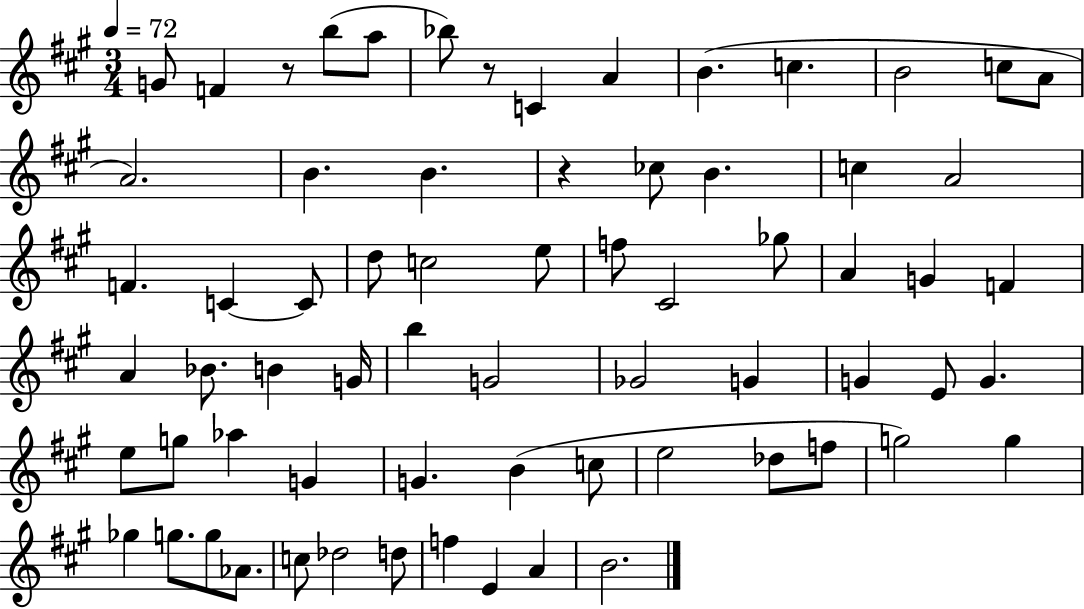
G4/e F4/q R/e B5/e A5/e Bb5/e R/e C4/q A4/q B4/q. C5/q. B4/h C5/e A4/e A4/h. B4/q. B4/q. R/q Cb5/e B4/q. C5/q A4/h F4/q. C4/q C4/e D5/e C5/h E5/e F5/e C#4/h Gb5/e A4/q G4/q F4/q A4/q Bb4/e. B4/q G4/s B5/q G4/h Gb4/h G4/q G4/q E4/e G4/q. E5/e G5/e Ab5/q G4/q G4/q. B4/q C5/e E5/h Db5/e F5/e G5/h G5/q Gb5/q G5/e. G5/e Ab4/e. C5/e Db5/h D5/e F5/q E4/q A4/q B4/h.